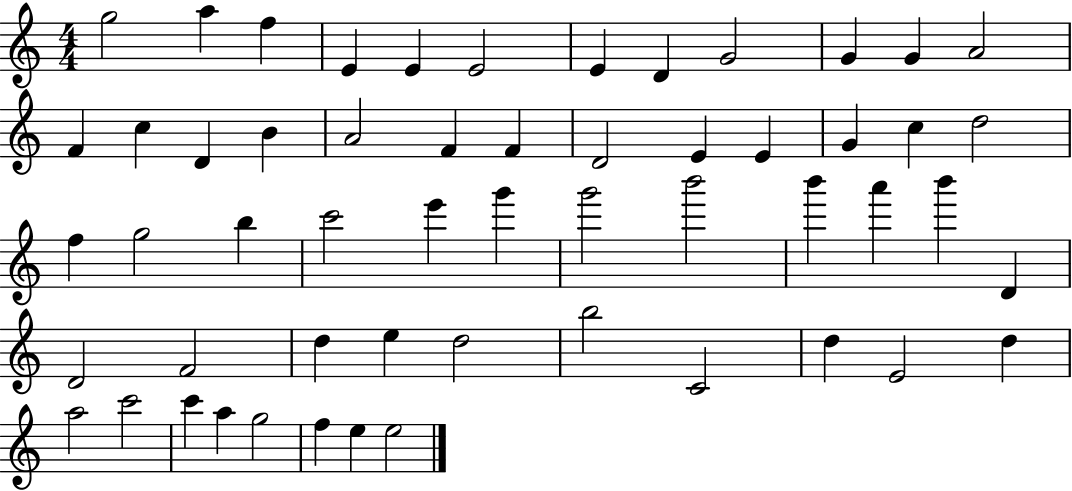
{
  \clef treble
  \numericTimeSignature
  \time 4/4
  \key c \major
  g''2 a''4 f''4 | e'4 e'4 e'2 | e'4 d'4 g'2 | g'4 g'4 a'2 | \break f'4 c''4 d'4 b'4 | a'2 f'4 f'4 | d'2 e'4 e'4 | g'4 c''4 d''2 | \break f''4 g''2 b''4 | c'''2 e'''4 g'''4 | g'''2 b'''2 | b'''4 a'''4 b'''4 d'4 | \break d'2 f'2 | d''4 e''4 d''2 | b''2 c'2 | d''4 e'2 d''4 | \break a''2 c'''2 | c'''4 a''4 g''2 | f''4 e''4 e''2 | \bar "|."
}